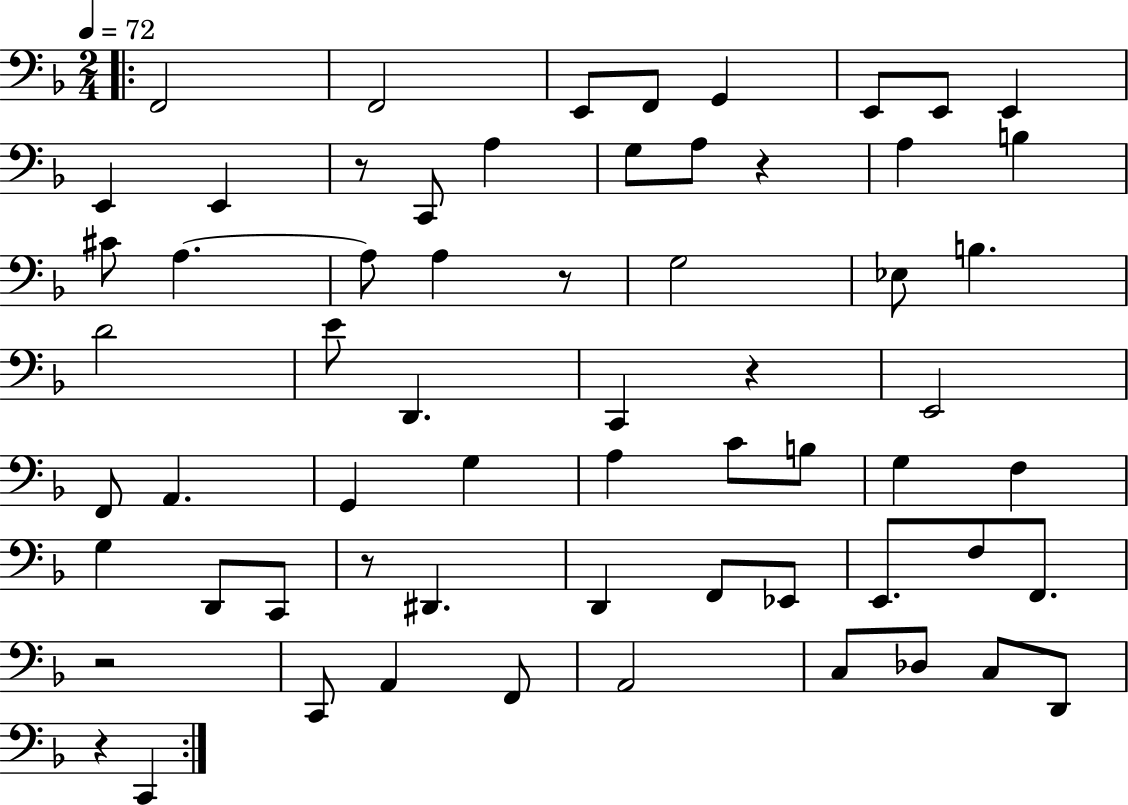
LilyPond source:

{
  \clef bass
  \numericTimeSignature
  \time 2/4
  \key f \major
  \tempo 4 = 72
  \repeat volta 2 { \bar ".|:" f,2 | f,2 | e,8 f,8 g,4 | e,8 e,8 e,4 | \break e,4 e,4 | r8 c,8 a4 | g8 a8 r4 | a4 b4 | \break cis'8 a4.~ | a8 a4 r8 | g2 | ees8 b4. | \break d'2 | e'8 d,4. | c,4 r4 | e,2 | \break f,8 a,4. | g,4 g4 | a4 c'8 b8 | g4 f4 | \break g4 d,8 c,8 | r8 dis,4. | d,4 f,8 ees,8 | e,8. f8 f,8. | \break r2 | c,8 a,4 f,8 | a,2 | c8 des8 c8 d,8 | \break r4 c,4 | }
}